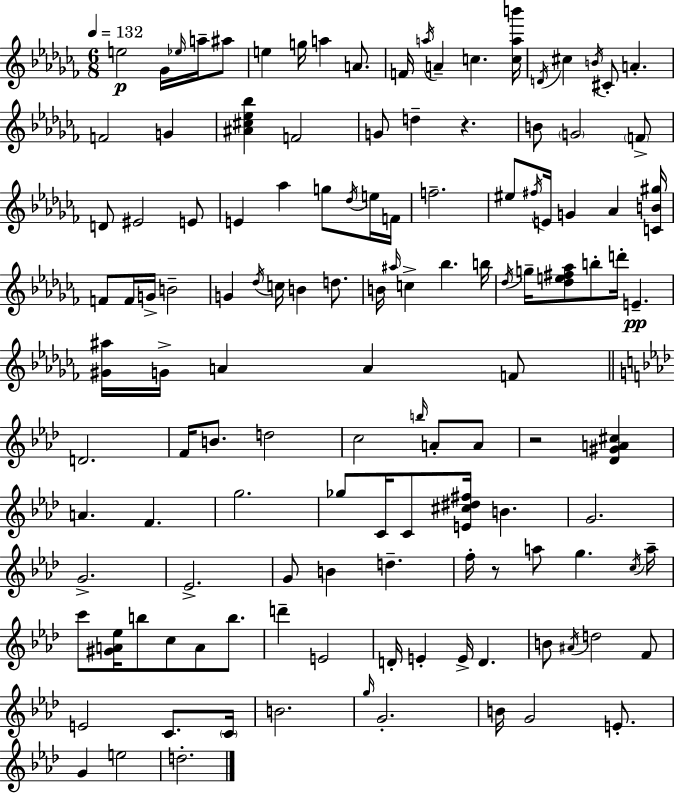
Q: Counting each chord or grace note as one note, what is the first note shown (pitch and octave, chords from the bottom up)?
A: E5